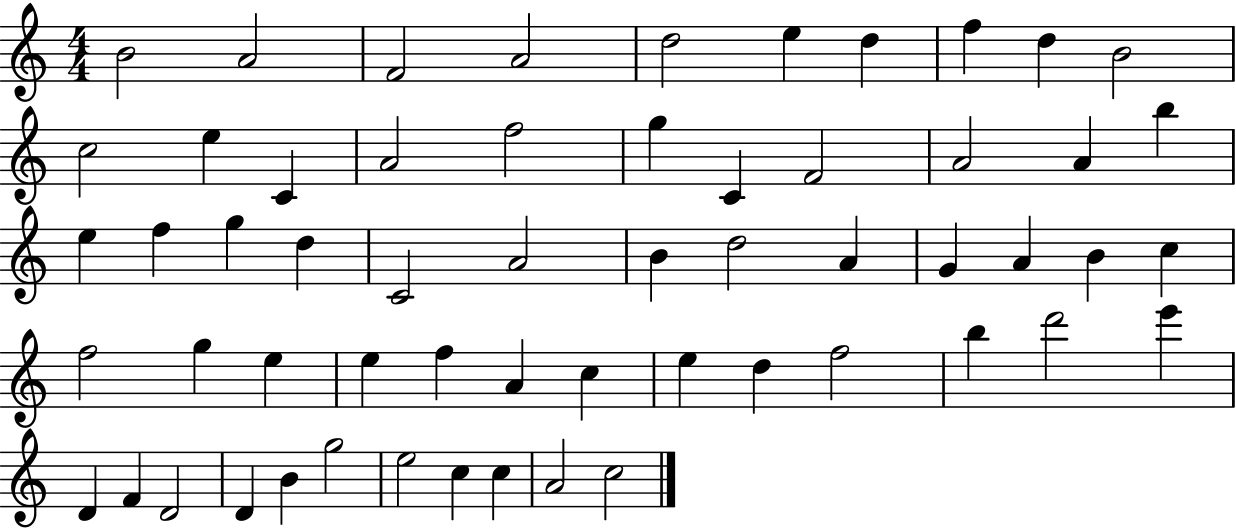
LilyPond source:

{
  \clef treble
  \numericTimeSignature
  \time 4/4
  \key c \major
  b'2 a'2 | f'2 a'2 | d''2 e''4 d''4 | f''4 d''4 b'2 | \break c''2 e''4 c'4 | a'2 f''2 | g''4 c'4 f'2 | a'2 a'4 b''4 | \break e''4 f''4 g''4 d''4 | c'2 a'2 | b'4 d''2 a'4 | g'4 a'4 b'4 c''4 | \break f''2 g''4 e''4 | e''4 f''4 a'4 c''4 | e''4 d''4 f''2 | b''4 d'''2 e'''4 | \break d'4 f'4 d'2 | d'4 b'4 g''2 | e''2 c''4 c''4 | a'2 c''2 | \break \bar "|."
}